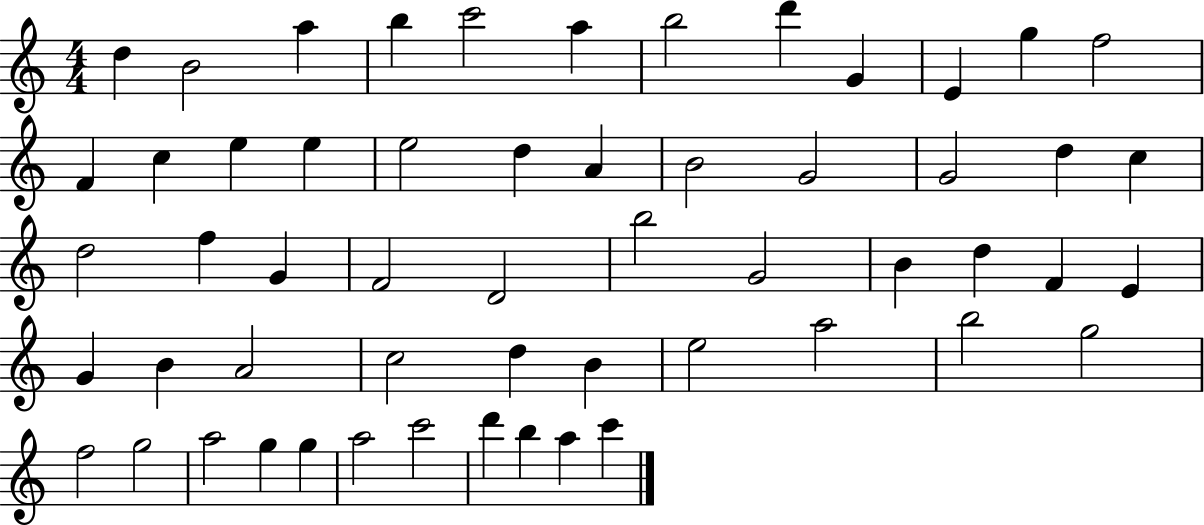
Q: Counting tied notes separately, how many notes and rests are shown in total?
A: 56